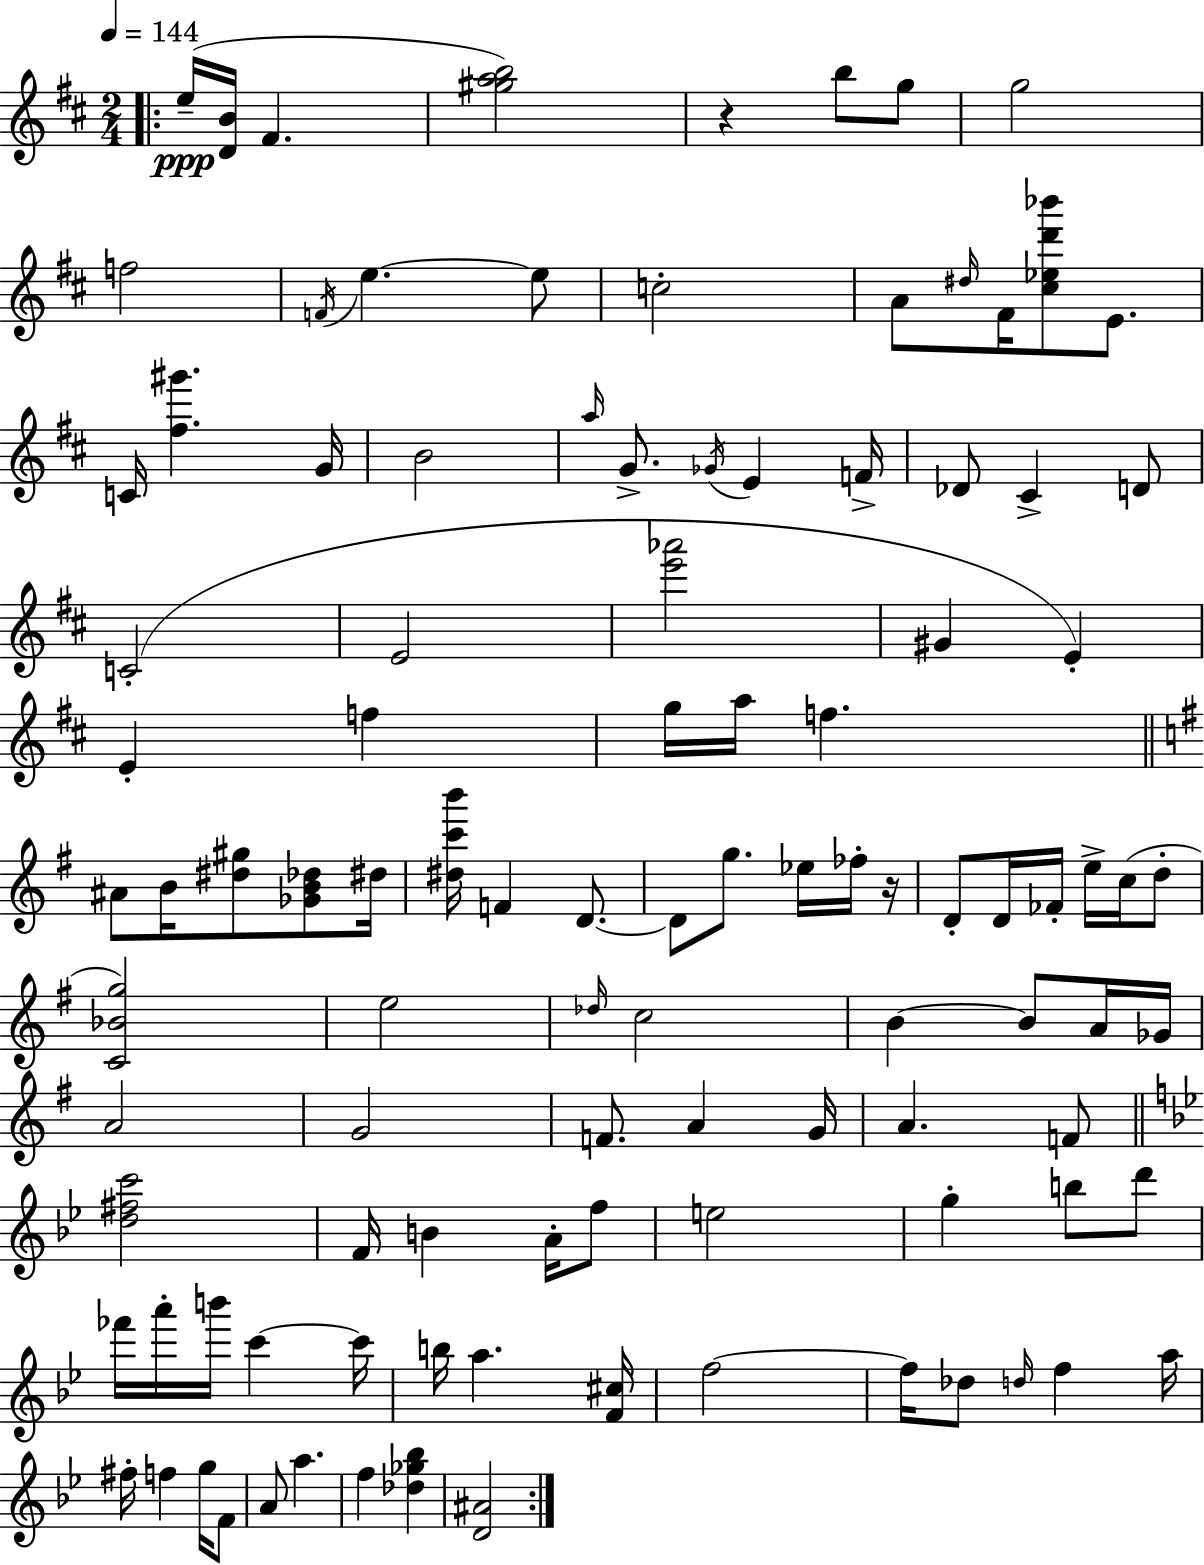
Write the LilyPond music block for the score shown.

{
  \clef treble
  \numericTimeSignature
  \time 2/4
  \key d \major
  \tempo 4 = 144
  \repeat volta 2 { \bar ".|:" e''16--(\ppp <d' b'>16 fis'4. | <gis'' a'' b''>2) | r4 b''8 g''8 | g''2 | \break f''2 | \acciaccatura { f'16 } e''4.~ e''8 | c''2-. | a'8 \grace { dis''16 } fis'16 <cis'' ees'' d''' bes'''>8 e'8. | \break c'16 <fis'' gis'''>4. g'16 | b'2 | \grace { a''16 } g'8.-> \acciaccatura { ges'16 } e'4 f'16-> | des'8 cis'4-> d'8 | \break c'2-.( | e'2 | <e''' aes'''>2 | gis'4 e'4-.) | \break e'4-. f''4 | g''16 a''16 f''4. | \bar "||" \break \key e \minor ais'8 b'16 <dis'' gis''>8 <ges' b' des''>8 dis''16 | <dis'' c''' b'''>16 f'4 d'8.~ | d'8 g''8. ees''16 fes''16-. r16 | d'8-. d'16 fes'16-. e''16-> c''16( d''8-. | \break <c' bes' g''>2) | e''2 | \grace { des''16 } c''2 | b'4~ b'8 a'16 ges'16 | \break a'2 | g'2 | f'8. a'4 g'16 | a'4. f'8 | \break \bar "||" \break \key bes \major <d'' fis'' c'''>2 | f'16 b'4 a'16-. f''8 | e''2 | g''4-. b''8 d'''8 | \break fes'''16 a'''16-. b'''16 c'''4~ c'''16 | b''16 a''4. <f' cis''>16 | f''2~ | f''16 des''8 \grace { d''16 } f''4 a''16 | \break fis''16-. f''4 g''16 f'8 | a'8 a''4. | f''4 <des'' ges'' bes''>4 | <d' ais'>2 | \break }
}